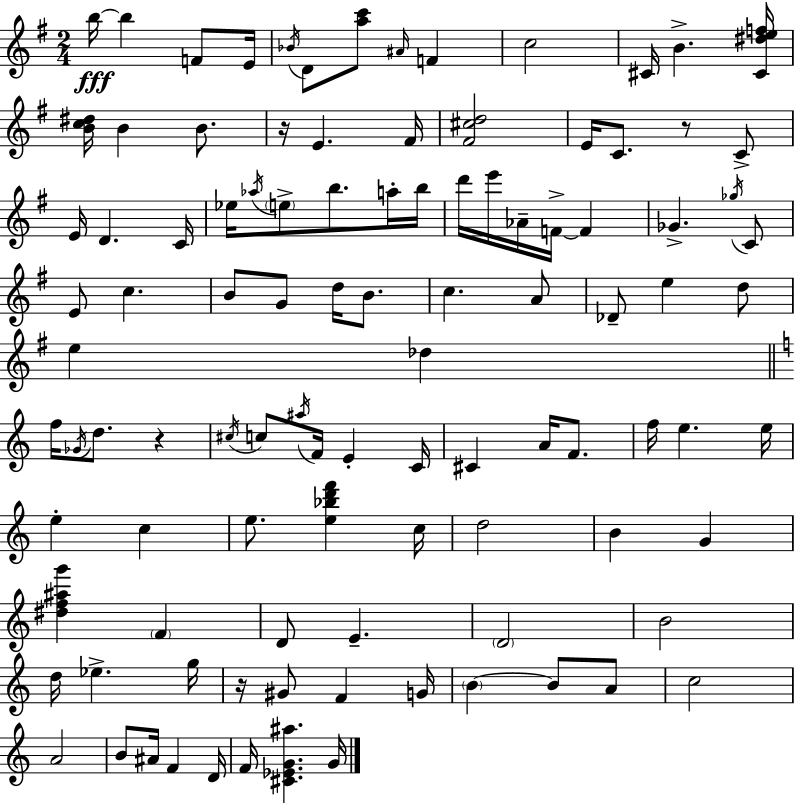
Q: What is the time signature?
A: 2/4